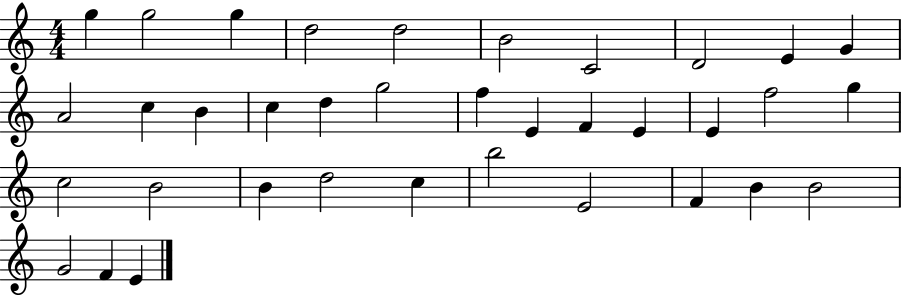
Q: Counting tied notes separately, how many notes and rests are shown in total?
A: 36